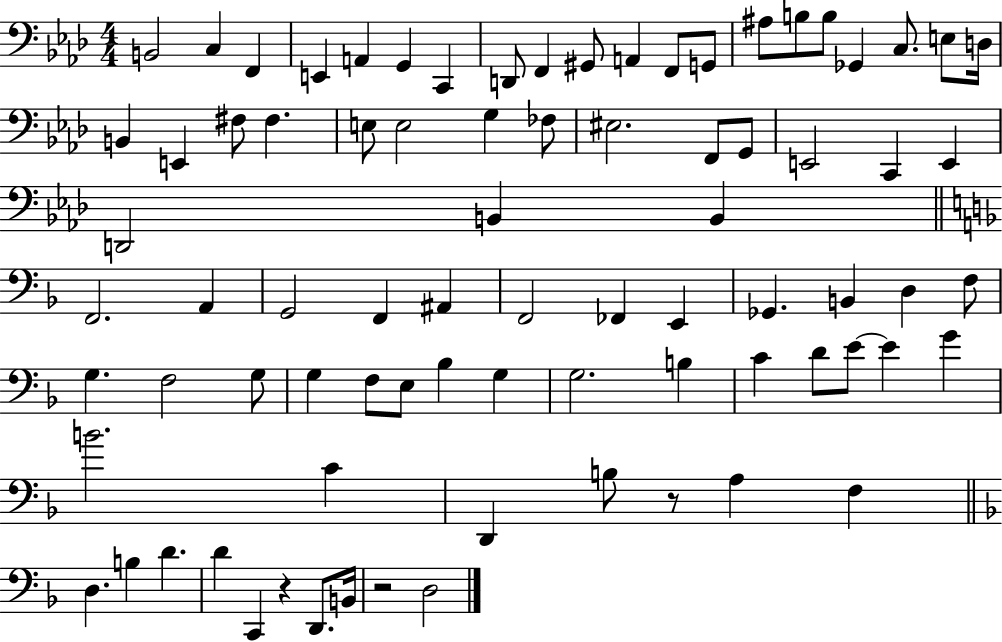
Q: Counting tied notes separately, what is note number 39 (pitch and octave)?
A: A2